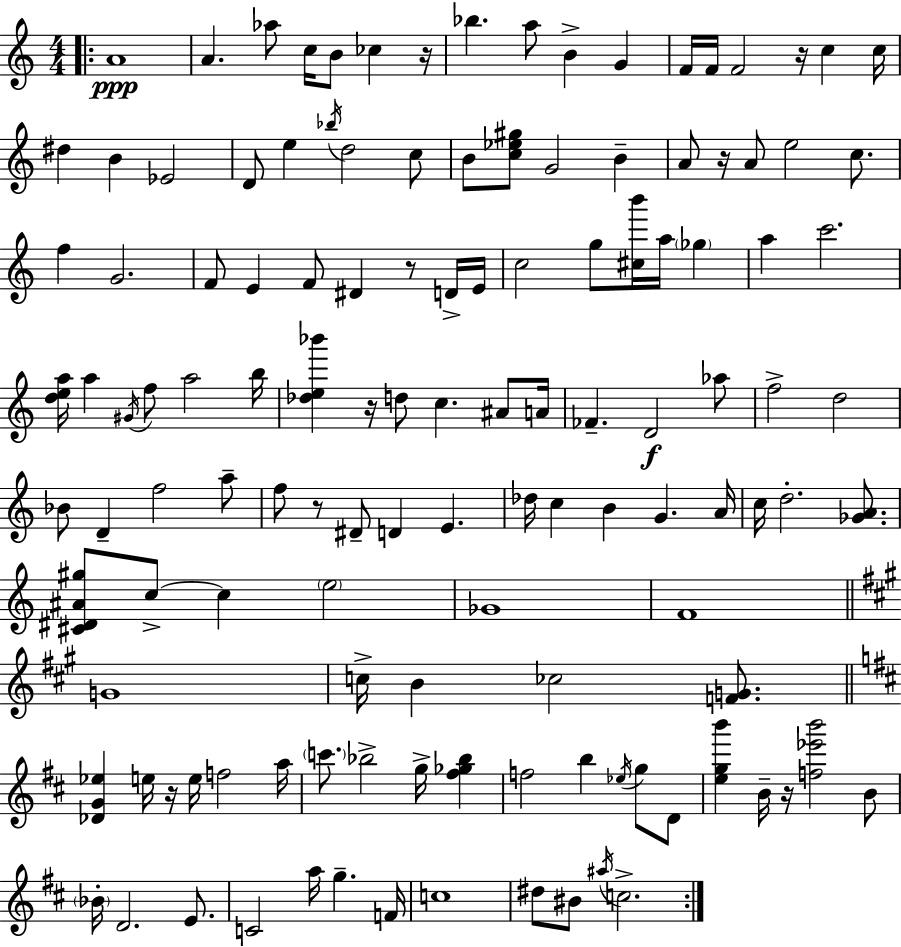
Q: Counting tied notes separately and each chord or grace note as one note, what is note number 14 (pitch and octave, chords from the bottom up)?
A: C5